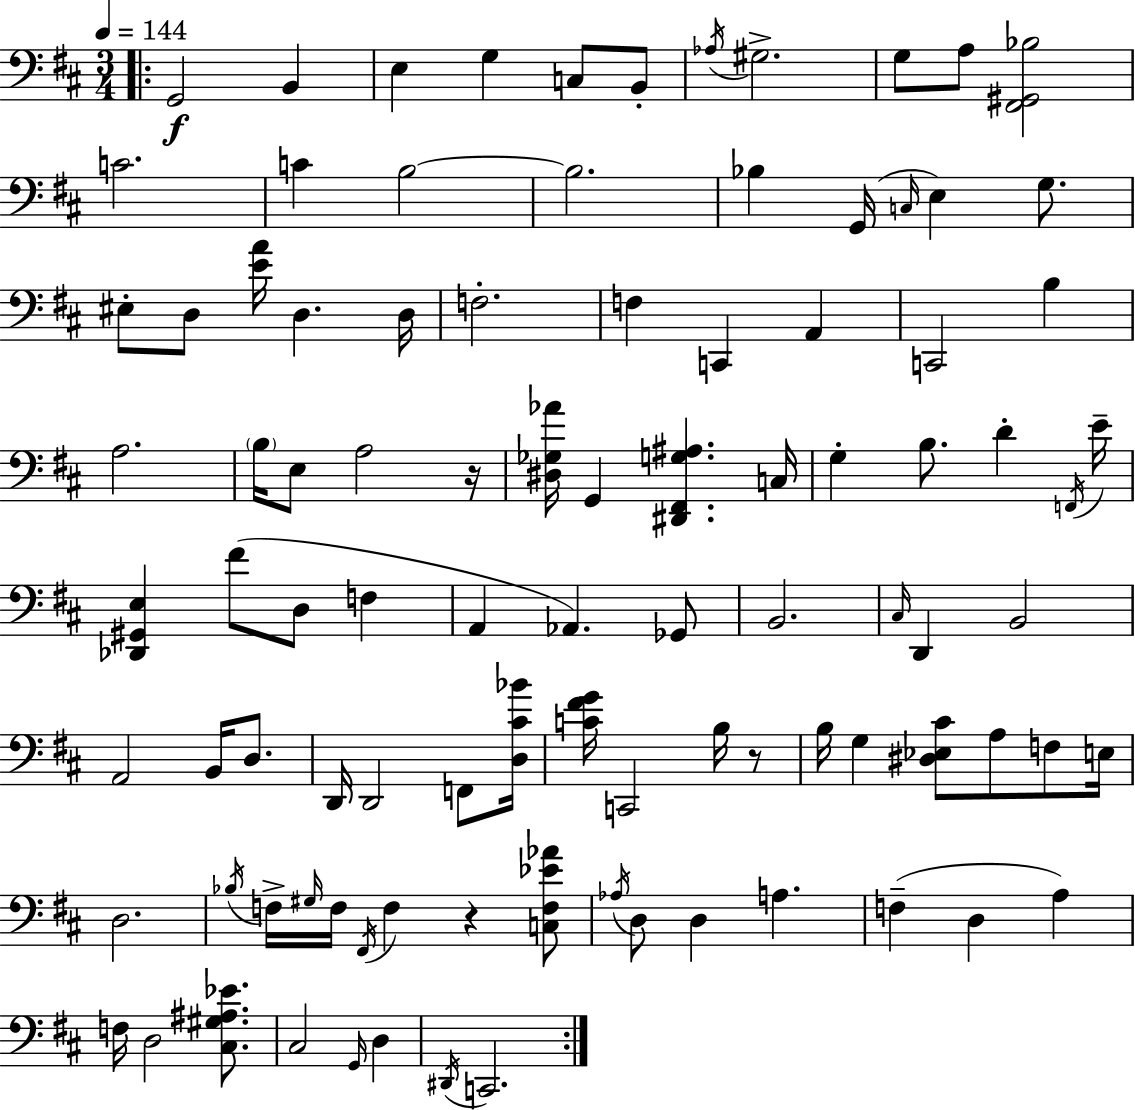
G2/h B2/q E3/q G3/q C3/e B2/e {Ab3/s} G#3/h. G3/e A3/e [F#2,G#2,Bb3]/h C4/h. C4/q B3/h B3/h. Bb3/q G2/s {C3/s} E3/q G3/e. E#3/e D3/e [E4,A4]/s D3/q. D3/s F3/h. F3/q C2/q A2/q C2/h B3/q A3/h. B3/s E3/e A3/h R/s [D#3,Gb3,Ab4]/s G2/q [D#2,F#2,G3,A#3]/q. C3/s G3/q B3/e. D4/q {F2/s} E4/s [Db2,G#2,E3]/q F#4/e D3/e F3/q A2/q Ab2/q. Gb2/e B2/h. {C#3/s} D2/q B2/h A2/h B2/s D3/e. D2/s D2/h F2/e [D3,C#4,Bb4]/s [C4,F#4,G4]/s C2/h B3/s R/e B3/s G3/q [D#3,Eb3,C#4]/e A3/e F3/e E3/s D3/h. {Bb3/s} F3/s {G#3/s} F3/s {F#2/s} F3/q R/q [C3,F3,Eb4,Ab4]/e {Ab3/s} D3/e D3/q A3/q. F3/q D3/q A3/q F3/s D3/h [C#3,G#3,A#3,Eb4]/e. C#3/h {G2/s} D3/q {D#2/s} C2/h.